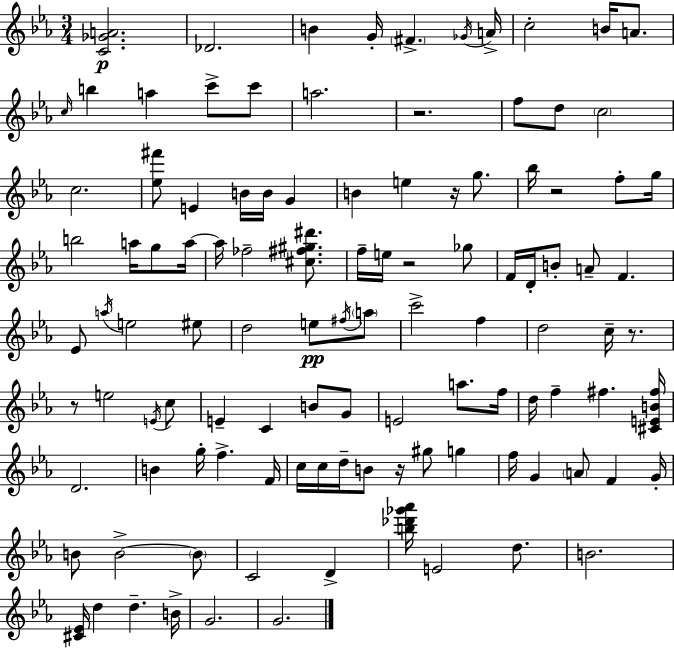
{
  \clef treble
  \numericTimeSignature
  \time 3/4
  \key ees \major
  <c' ges' a'>2.\p | des'2. | b'4 g'16-. \parenthesize fis'4.-> \acciaccatura { ges'16 } a'16-> | c''2-. b'16 a'8. | \break \grace { c''16 } b''4 a''4 c'''8-> c'''8 | a''2. | r2. | f''8 d''8 \parenthesize c''2 | \break c''2. | <ees'' fis'''>8 e'4 b'16 b'16 g'4 | b'4 e''4 r16 g''8. | bes''16 r2 f''8-. g''16 | \break b''2 a''16 g''8 a''16~ | a''16 fes''2-- <cis'' fis'' gis'' dis'''>8. | f''16-- e''16 r2 ges''8 | f'16 d'16-. b'8-. a'8-- f'4. | \break ees'8 \acciaccatura { a''16 } e''2 eis''8 | d''2 e''8\pp \acciaccatura { fis''16 } \parenthesize a''8 | c'''2-> f''4 | d''2 c''16-- r8. | \break r8 e''2 \acciaccatura { e'16 } c''8 | e'4-- c'4 b'8 g'8 | e'2 a''8. f''16 | d''16 f''4-- fis''4. <cis' e' b' fis''>16 | \break d'2. | b'4 g''16-. f''4.-> f'16 | c''16 c''16 d''16-- b'8 r16 gis''8 g''4 | f''16 g'4 \parenthesize a'8 f'4 g'16-. | \break b'8 b'2->~ \parenthesize b'8 | c'2 d'4-> | <b'' des''' ges''' aes'''>16 e'2 d''8. | b'2. | \break <cis' ees'>16 d''4 d''4.-- b'16-> | g'2. | g'2. | \bar "|."
}